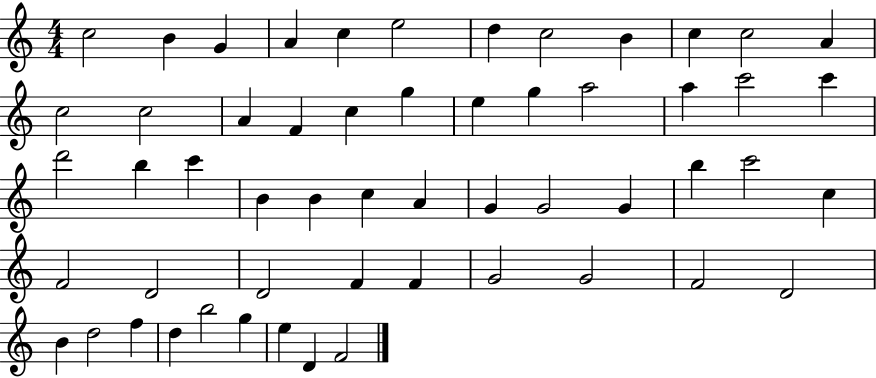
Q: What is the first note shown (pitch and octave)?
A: C5